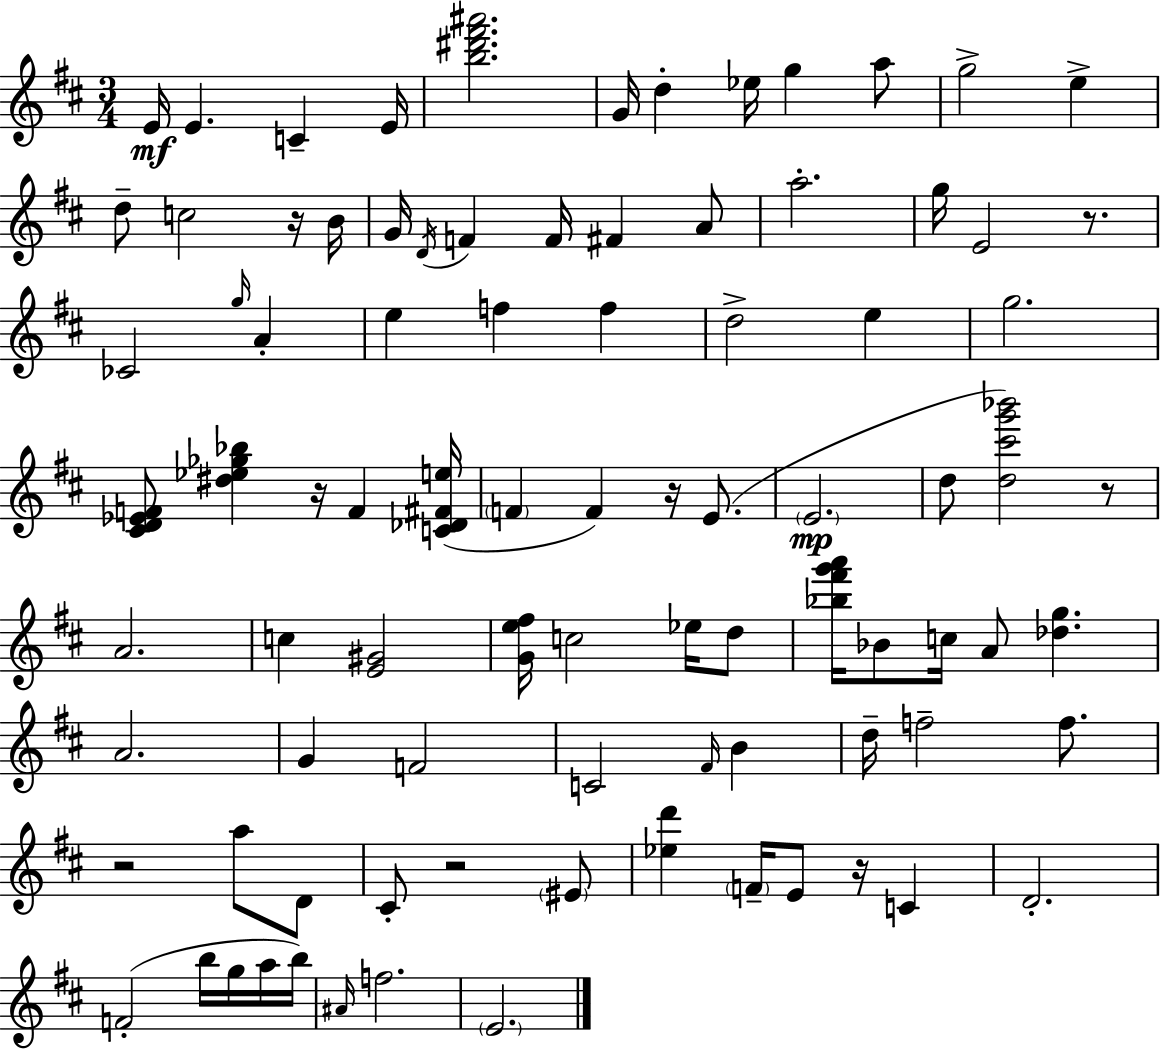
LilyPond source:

{
  \clef treble
  \numericTimeSignature
  \time 3/4
  \key d \major
  e'16\mf e'4. c'4-- e'16 | <b'' dis''' fis''' ais'''>2. | g'16 d''4-. ees''16 g''4 a''8 | g''2-> e''4-> | \break d''8-- c''2 r16 b'16 | g'16 \acciaccatura { d'16 } f'4 f'16 fis'4 a'8 | a''2.-. | g''16 e'2 r8. | \break ces'2 \grace { g''16 } a'4-. | e''4 f''4 f''4 | d''2-> e''4 | g''2. | \break <cis' d' ees' f'>8 <dis'' ees'' ges'' bes''>4 r16 f'4 <c' des' fis' e''>16( | \parenthesize f'4 f'4) r16 e'8.( | \parenthesize e'2.\mp | d''8 <d'' cis''' g''' bes'''>2) r8 | \break a'2. | c''4 <e' gis'>2 | <g' e'' fis''>16 c''2 ees''16 d''8 | <bes'' fis''' g''' a'''>16 bes'8 c''16 a'8 <des'' g''>4. | \break a'2. | g'4 f'2 | c'2 \grace { fis'16 } b'4 | d''16-- f''2-- f''8. | \break r2 a''8 d'8 | cis'8-. r2 \parenthesize eis'8 | <ees'' d'''>4 \parenthesize f'16-- e'8 r16 c'4 | d'2.-. | \break f'2-.( b''16 g''16 a''16 b''16) | \grace { ais'16 } f''2. | \parenthesize e'2. | \bar "|."
}